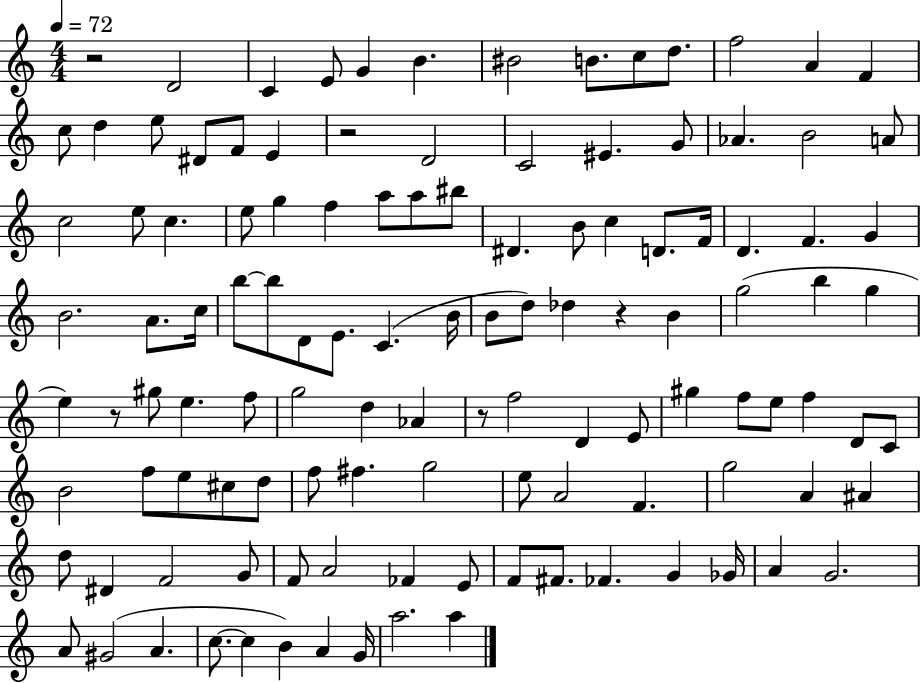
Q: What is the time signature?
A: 4/4